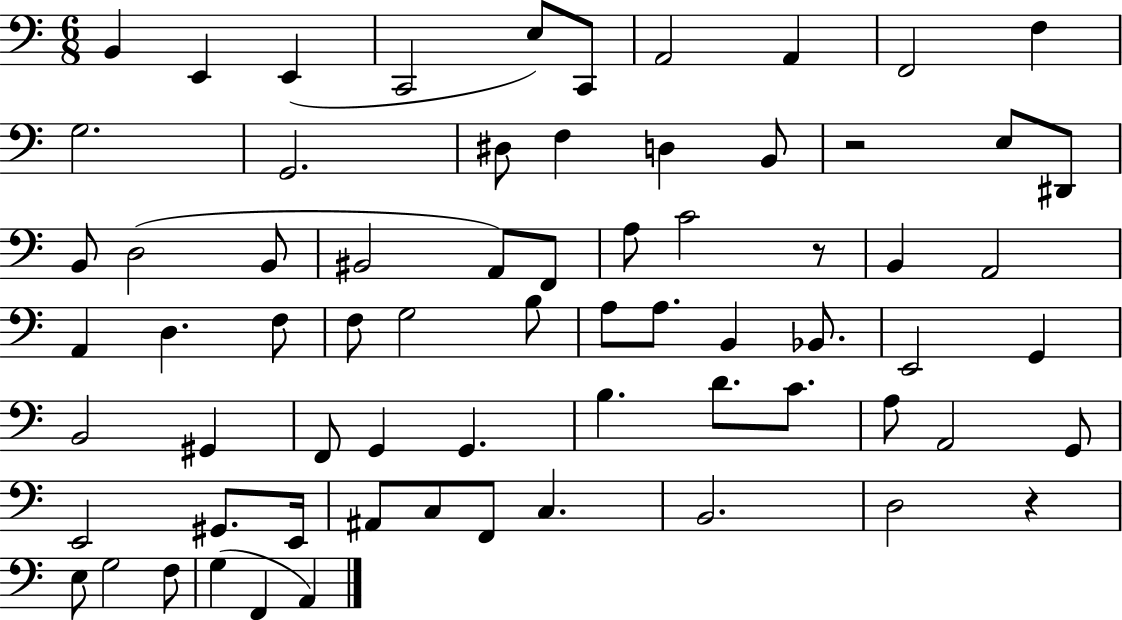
X:1
T:
M:6/8
L:1/8
K:C clef=bass
B,,2 E,,2 (E,,2 | C,,4 E,) C,, | A,,4 A,,2 | F,,4 F,2 |
G,6 | G,,6 | ^D, F,2 =D,2 B,, | z4 E, ^D,, |
B,, (D,4 B,, | ^B,,4 A,,) F,, | A, C4 z | B,,2 A,,4 |
A,,2 D,3 F, | F, G,4 B, | A, A,3/2 B,,2 _B,,3/2 | E,,4 G,,2 |
B,,4 ^G,,2 | F,, G,,2 G,,3 | B,3 D3/2 C3/2 | A, A,,4 G,, |
E,,4 ^G,,3/2 E,,/2 | ^A,, C, F,, C,3 | B,,6 | D,4 z2 |
E, G,4 F, | (G,2 F,,2 A,,2) |]